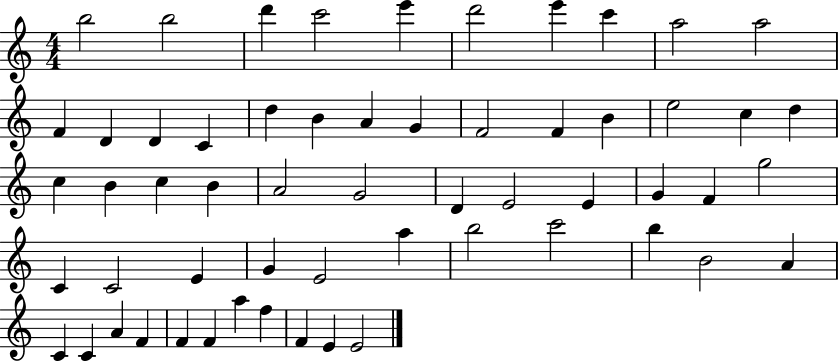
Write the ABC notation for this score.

X:1
T:
M:4/4
L:1/8
K:C
b4 b4 | d'2 c'4 e'2 | d'4 e'2 c'2 | a4 a4 |
F2 D2 D2 C2 | d2 B2 A2 G2 | F4 F2 B2 | e4 c2 d2 |
c2 B2 c2 B2 | A4 G4 | D2 E4 E2 | G2 F2 g4 |
C2 C4 E2 | G2 E4 a2 | b4 c'4 | b2 B4 A2 |
C2 C2 A2 F2 | F2 F2 a2 f2 | F2 E2 E4 |]